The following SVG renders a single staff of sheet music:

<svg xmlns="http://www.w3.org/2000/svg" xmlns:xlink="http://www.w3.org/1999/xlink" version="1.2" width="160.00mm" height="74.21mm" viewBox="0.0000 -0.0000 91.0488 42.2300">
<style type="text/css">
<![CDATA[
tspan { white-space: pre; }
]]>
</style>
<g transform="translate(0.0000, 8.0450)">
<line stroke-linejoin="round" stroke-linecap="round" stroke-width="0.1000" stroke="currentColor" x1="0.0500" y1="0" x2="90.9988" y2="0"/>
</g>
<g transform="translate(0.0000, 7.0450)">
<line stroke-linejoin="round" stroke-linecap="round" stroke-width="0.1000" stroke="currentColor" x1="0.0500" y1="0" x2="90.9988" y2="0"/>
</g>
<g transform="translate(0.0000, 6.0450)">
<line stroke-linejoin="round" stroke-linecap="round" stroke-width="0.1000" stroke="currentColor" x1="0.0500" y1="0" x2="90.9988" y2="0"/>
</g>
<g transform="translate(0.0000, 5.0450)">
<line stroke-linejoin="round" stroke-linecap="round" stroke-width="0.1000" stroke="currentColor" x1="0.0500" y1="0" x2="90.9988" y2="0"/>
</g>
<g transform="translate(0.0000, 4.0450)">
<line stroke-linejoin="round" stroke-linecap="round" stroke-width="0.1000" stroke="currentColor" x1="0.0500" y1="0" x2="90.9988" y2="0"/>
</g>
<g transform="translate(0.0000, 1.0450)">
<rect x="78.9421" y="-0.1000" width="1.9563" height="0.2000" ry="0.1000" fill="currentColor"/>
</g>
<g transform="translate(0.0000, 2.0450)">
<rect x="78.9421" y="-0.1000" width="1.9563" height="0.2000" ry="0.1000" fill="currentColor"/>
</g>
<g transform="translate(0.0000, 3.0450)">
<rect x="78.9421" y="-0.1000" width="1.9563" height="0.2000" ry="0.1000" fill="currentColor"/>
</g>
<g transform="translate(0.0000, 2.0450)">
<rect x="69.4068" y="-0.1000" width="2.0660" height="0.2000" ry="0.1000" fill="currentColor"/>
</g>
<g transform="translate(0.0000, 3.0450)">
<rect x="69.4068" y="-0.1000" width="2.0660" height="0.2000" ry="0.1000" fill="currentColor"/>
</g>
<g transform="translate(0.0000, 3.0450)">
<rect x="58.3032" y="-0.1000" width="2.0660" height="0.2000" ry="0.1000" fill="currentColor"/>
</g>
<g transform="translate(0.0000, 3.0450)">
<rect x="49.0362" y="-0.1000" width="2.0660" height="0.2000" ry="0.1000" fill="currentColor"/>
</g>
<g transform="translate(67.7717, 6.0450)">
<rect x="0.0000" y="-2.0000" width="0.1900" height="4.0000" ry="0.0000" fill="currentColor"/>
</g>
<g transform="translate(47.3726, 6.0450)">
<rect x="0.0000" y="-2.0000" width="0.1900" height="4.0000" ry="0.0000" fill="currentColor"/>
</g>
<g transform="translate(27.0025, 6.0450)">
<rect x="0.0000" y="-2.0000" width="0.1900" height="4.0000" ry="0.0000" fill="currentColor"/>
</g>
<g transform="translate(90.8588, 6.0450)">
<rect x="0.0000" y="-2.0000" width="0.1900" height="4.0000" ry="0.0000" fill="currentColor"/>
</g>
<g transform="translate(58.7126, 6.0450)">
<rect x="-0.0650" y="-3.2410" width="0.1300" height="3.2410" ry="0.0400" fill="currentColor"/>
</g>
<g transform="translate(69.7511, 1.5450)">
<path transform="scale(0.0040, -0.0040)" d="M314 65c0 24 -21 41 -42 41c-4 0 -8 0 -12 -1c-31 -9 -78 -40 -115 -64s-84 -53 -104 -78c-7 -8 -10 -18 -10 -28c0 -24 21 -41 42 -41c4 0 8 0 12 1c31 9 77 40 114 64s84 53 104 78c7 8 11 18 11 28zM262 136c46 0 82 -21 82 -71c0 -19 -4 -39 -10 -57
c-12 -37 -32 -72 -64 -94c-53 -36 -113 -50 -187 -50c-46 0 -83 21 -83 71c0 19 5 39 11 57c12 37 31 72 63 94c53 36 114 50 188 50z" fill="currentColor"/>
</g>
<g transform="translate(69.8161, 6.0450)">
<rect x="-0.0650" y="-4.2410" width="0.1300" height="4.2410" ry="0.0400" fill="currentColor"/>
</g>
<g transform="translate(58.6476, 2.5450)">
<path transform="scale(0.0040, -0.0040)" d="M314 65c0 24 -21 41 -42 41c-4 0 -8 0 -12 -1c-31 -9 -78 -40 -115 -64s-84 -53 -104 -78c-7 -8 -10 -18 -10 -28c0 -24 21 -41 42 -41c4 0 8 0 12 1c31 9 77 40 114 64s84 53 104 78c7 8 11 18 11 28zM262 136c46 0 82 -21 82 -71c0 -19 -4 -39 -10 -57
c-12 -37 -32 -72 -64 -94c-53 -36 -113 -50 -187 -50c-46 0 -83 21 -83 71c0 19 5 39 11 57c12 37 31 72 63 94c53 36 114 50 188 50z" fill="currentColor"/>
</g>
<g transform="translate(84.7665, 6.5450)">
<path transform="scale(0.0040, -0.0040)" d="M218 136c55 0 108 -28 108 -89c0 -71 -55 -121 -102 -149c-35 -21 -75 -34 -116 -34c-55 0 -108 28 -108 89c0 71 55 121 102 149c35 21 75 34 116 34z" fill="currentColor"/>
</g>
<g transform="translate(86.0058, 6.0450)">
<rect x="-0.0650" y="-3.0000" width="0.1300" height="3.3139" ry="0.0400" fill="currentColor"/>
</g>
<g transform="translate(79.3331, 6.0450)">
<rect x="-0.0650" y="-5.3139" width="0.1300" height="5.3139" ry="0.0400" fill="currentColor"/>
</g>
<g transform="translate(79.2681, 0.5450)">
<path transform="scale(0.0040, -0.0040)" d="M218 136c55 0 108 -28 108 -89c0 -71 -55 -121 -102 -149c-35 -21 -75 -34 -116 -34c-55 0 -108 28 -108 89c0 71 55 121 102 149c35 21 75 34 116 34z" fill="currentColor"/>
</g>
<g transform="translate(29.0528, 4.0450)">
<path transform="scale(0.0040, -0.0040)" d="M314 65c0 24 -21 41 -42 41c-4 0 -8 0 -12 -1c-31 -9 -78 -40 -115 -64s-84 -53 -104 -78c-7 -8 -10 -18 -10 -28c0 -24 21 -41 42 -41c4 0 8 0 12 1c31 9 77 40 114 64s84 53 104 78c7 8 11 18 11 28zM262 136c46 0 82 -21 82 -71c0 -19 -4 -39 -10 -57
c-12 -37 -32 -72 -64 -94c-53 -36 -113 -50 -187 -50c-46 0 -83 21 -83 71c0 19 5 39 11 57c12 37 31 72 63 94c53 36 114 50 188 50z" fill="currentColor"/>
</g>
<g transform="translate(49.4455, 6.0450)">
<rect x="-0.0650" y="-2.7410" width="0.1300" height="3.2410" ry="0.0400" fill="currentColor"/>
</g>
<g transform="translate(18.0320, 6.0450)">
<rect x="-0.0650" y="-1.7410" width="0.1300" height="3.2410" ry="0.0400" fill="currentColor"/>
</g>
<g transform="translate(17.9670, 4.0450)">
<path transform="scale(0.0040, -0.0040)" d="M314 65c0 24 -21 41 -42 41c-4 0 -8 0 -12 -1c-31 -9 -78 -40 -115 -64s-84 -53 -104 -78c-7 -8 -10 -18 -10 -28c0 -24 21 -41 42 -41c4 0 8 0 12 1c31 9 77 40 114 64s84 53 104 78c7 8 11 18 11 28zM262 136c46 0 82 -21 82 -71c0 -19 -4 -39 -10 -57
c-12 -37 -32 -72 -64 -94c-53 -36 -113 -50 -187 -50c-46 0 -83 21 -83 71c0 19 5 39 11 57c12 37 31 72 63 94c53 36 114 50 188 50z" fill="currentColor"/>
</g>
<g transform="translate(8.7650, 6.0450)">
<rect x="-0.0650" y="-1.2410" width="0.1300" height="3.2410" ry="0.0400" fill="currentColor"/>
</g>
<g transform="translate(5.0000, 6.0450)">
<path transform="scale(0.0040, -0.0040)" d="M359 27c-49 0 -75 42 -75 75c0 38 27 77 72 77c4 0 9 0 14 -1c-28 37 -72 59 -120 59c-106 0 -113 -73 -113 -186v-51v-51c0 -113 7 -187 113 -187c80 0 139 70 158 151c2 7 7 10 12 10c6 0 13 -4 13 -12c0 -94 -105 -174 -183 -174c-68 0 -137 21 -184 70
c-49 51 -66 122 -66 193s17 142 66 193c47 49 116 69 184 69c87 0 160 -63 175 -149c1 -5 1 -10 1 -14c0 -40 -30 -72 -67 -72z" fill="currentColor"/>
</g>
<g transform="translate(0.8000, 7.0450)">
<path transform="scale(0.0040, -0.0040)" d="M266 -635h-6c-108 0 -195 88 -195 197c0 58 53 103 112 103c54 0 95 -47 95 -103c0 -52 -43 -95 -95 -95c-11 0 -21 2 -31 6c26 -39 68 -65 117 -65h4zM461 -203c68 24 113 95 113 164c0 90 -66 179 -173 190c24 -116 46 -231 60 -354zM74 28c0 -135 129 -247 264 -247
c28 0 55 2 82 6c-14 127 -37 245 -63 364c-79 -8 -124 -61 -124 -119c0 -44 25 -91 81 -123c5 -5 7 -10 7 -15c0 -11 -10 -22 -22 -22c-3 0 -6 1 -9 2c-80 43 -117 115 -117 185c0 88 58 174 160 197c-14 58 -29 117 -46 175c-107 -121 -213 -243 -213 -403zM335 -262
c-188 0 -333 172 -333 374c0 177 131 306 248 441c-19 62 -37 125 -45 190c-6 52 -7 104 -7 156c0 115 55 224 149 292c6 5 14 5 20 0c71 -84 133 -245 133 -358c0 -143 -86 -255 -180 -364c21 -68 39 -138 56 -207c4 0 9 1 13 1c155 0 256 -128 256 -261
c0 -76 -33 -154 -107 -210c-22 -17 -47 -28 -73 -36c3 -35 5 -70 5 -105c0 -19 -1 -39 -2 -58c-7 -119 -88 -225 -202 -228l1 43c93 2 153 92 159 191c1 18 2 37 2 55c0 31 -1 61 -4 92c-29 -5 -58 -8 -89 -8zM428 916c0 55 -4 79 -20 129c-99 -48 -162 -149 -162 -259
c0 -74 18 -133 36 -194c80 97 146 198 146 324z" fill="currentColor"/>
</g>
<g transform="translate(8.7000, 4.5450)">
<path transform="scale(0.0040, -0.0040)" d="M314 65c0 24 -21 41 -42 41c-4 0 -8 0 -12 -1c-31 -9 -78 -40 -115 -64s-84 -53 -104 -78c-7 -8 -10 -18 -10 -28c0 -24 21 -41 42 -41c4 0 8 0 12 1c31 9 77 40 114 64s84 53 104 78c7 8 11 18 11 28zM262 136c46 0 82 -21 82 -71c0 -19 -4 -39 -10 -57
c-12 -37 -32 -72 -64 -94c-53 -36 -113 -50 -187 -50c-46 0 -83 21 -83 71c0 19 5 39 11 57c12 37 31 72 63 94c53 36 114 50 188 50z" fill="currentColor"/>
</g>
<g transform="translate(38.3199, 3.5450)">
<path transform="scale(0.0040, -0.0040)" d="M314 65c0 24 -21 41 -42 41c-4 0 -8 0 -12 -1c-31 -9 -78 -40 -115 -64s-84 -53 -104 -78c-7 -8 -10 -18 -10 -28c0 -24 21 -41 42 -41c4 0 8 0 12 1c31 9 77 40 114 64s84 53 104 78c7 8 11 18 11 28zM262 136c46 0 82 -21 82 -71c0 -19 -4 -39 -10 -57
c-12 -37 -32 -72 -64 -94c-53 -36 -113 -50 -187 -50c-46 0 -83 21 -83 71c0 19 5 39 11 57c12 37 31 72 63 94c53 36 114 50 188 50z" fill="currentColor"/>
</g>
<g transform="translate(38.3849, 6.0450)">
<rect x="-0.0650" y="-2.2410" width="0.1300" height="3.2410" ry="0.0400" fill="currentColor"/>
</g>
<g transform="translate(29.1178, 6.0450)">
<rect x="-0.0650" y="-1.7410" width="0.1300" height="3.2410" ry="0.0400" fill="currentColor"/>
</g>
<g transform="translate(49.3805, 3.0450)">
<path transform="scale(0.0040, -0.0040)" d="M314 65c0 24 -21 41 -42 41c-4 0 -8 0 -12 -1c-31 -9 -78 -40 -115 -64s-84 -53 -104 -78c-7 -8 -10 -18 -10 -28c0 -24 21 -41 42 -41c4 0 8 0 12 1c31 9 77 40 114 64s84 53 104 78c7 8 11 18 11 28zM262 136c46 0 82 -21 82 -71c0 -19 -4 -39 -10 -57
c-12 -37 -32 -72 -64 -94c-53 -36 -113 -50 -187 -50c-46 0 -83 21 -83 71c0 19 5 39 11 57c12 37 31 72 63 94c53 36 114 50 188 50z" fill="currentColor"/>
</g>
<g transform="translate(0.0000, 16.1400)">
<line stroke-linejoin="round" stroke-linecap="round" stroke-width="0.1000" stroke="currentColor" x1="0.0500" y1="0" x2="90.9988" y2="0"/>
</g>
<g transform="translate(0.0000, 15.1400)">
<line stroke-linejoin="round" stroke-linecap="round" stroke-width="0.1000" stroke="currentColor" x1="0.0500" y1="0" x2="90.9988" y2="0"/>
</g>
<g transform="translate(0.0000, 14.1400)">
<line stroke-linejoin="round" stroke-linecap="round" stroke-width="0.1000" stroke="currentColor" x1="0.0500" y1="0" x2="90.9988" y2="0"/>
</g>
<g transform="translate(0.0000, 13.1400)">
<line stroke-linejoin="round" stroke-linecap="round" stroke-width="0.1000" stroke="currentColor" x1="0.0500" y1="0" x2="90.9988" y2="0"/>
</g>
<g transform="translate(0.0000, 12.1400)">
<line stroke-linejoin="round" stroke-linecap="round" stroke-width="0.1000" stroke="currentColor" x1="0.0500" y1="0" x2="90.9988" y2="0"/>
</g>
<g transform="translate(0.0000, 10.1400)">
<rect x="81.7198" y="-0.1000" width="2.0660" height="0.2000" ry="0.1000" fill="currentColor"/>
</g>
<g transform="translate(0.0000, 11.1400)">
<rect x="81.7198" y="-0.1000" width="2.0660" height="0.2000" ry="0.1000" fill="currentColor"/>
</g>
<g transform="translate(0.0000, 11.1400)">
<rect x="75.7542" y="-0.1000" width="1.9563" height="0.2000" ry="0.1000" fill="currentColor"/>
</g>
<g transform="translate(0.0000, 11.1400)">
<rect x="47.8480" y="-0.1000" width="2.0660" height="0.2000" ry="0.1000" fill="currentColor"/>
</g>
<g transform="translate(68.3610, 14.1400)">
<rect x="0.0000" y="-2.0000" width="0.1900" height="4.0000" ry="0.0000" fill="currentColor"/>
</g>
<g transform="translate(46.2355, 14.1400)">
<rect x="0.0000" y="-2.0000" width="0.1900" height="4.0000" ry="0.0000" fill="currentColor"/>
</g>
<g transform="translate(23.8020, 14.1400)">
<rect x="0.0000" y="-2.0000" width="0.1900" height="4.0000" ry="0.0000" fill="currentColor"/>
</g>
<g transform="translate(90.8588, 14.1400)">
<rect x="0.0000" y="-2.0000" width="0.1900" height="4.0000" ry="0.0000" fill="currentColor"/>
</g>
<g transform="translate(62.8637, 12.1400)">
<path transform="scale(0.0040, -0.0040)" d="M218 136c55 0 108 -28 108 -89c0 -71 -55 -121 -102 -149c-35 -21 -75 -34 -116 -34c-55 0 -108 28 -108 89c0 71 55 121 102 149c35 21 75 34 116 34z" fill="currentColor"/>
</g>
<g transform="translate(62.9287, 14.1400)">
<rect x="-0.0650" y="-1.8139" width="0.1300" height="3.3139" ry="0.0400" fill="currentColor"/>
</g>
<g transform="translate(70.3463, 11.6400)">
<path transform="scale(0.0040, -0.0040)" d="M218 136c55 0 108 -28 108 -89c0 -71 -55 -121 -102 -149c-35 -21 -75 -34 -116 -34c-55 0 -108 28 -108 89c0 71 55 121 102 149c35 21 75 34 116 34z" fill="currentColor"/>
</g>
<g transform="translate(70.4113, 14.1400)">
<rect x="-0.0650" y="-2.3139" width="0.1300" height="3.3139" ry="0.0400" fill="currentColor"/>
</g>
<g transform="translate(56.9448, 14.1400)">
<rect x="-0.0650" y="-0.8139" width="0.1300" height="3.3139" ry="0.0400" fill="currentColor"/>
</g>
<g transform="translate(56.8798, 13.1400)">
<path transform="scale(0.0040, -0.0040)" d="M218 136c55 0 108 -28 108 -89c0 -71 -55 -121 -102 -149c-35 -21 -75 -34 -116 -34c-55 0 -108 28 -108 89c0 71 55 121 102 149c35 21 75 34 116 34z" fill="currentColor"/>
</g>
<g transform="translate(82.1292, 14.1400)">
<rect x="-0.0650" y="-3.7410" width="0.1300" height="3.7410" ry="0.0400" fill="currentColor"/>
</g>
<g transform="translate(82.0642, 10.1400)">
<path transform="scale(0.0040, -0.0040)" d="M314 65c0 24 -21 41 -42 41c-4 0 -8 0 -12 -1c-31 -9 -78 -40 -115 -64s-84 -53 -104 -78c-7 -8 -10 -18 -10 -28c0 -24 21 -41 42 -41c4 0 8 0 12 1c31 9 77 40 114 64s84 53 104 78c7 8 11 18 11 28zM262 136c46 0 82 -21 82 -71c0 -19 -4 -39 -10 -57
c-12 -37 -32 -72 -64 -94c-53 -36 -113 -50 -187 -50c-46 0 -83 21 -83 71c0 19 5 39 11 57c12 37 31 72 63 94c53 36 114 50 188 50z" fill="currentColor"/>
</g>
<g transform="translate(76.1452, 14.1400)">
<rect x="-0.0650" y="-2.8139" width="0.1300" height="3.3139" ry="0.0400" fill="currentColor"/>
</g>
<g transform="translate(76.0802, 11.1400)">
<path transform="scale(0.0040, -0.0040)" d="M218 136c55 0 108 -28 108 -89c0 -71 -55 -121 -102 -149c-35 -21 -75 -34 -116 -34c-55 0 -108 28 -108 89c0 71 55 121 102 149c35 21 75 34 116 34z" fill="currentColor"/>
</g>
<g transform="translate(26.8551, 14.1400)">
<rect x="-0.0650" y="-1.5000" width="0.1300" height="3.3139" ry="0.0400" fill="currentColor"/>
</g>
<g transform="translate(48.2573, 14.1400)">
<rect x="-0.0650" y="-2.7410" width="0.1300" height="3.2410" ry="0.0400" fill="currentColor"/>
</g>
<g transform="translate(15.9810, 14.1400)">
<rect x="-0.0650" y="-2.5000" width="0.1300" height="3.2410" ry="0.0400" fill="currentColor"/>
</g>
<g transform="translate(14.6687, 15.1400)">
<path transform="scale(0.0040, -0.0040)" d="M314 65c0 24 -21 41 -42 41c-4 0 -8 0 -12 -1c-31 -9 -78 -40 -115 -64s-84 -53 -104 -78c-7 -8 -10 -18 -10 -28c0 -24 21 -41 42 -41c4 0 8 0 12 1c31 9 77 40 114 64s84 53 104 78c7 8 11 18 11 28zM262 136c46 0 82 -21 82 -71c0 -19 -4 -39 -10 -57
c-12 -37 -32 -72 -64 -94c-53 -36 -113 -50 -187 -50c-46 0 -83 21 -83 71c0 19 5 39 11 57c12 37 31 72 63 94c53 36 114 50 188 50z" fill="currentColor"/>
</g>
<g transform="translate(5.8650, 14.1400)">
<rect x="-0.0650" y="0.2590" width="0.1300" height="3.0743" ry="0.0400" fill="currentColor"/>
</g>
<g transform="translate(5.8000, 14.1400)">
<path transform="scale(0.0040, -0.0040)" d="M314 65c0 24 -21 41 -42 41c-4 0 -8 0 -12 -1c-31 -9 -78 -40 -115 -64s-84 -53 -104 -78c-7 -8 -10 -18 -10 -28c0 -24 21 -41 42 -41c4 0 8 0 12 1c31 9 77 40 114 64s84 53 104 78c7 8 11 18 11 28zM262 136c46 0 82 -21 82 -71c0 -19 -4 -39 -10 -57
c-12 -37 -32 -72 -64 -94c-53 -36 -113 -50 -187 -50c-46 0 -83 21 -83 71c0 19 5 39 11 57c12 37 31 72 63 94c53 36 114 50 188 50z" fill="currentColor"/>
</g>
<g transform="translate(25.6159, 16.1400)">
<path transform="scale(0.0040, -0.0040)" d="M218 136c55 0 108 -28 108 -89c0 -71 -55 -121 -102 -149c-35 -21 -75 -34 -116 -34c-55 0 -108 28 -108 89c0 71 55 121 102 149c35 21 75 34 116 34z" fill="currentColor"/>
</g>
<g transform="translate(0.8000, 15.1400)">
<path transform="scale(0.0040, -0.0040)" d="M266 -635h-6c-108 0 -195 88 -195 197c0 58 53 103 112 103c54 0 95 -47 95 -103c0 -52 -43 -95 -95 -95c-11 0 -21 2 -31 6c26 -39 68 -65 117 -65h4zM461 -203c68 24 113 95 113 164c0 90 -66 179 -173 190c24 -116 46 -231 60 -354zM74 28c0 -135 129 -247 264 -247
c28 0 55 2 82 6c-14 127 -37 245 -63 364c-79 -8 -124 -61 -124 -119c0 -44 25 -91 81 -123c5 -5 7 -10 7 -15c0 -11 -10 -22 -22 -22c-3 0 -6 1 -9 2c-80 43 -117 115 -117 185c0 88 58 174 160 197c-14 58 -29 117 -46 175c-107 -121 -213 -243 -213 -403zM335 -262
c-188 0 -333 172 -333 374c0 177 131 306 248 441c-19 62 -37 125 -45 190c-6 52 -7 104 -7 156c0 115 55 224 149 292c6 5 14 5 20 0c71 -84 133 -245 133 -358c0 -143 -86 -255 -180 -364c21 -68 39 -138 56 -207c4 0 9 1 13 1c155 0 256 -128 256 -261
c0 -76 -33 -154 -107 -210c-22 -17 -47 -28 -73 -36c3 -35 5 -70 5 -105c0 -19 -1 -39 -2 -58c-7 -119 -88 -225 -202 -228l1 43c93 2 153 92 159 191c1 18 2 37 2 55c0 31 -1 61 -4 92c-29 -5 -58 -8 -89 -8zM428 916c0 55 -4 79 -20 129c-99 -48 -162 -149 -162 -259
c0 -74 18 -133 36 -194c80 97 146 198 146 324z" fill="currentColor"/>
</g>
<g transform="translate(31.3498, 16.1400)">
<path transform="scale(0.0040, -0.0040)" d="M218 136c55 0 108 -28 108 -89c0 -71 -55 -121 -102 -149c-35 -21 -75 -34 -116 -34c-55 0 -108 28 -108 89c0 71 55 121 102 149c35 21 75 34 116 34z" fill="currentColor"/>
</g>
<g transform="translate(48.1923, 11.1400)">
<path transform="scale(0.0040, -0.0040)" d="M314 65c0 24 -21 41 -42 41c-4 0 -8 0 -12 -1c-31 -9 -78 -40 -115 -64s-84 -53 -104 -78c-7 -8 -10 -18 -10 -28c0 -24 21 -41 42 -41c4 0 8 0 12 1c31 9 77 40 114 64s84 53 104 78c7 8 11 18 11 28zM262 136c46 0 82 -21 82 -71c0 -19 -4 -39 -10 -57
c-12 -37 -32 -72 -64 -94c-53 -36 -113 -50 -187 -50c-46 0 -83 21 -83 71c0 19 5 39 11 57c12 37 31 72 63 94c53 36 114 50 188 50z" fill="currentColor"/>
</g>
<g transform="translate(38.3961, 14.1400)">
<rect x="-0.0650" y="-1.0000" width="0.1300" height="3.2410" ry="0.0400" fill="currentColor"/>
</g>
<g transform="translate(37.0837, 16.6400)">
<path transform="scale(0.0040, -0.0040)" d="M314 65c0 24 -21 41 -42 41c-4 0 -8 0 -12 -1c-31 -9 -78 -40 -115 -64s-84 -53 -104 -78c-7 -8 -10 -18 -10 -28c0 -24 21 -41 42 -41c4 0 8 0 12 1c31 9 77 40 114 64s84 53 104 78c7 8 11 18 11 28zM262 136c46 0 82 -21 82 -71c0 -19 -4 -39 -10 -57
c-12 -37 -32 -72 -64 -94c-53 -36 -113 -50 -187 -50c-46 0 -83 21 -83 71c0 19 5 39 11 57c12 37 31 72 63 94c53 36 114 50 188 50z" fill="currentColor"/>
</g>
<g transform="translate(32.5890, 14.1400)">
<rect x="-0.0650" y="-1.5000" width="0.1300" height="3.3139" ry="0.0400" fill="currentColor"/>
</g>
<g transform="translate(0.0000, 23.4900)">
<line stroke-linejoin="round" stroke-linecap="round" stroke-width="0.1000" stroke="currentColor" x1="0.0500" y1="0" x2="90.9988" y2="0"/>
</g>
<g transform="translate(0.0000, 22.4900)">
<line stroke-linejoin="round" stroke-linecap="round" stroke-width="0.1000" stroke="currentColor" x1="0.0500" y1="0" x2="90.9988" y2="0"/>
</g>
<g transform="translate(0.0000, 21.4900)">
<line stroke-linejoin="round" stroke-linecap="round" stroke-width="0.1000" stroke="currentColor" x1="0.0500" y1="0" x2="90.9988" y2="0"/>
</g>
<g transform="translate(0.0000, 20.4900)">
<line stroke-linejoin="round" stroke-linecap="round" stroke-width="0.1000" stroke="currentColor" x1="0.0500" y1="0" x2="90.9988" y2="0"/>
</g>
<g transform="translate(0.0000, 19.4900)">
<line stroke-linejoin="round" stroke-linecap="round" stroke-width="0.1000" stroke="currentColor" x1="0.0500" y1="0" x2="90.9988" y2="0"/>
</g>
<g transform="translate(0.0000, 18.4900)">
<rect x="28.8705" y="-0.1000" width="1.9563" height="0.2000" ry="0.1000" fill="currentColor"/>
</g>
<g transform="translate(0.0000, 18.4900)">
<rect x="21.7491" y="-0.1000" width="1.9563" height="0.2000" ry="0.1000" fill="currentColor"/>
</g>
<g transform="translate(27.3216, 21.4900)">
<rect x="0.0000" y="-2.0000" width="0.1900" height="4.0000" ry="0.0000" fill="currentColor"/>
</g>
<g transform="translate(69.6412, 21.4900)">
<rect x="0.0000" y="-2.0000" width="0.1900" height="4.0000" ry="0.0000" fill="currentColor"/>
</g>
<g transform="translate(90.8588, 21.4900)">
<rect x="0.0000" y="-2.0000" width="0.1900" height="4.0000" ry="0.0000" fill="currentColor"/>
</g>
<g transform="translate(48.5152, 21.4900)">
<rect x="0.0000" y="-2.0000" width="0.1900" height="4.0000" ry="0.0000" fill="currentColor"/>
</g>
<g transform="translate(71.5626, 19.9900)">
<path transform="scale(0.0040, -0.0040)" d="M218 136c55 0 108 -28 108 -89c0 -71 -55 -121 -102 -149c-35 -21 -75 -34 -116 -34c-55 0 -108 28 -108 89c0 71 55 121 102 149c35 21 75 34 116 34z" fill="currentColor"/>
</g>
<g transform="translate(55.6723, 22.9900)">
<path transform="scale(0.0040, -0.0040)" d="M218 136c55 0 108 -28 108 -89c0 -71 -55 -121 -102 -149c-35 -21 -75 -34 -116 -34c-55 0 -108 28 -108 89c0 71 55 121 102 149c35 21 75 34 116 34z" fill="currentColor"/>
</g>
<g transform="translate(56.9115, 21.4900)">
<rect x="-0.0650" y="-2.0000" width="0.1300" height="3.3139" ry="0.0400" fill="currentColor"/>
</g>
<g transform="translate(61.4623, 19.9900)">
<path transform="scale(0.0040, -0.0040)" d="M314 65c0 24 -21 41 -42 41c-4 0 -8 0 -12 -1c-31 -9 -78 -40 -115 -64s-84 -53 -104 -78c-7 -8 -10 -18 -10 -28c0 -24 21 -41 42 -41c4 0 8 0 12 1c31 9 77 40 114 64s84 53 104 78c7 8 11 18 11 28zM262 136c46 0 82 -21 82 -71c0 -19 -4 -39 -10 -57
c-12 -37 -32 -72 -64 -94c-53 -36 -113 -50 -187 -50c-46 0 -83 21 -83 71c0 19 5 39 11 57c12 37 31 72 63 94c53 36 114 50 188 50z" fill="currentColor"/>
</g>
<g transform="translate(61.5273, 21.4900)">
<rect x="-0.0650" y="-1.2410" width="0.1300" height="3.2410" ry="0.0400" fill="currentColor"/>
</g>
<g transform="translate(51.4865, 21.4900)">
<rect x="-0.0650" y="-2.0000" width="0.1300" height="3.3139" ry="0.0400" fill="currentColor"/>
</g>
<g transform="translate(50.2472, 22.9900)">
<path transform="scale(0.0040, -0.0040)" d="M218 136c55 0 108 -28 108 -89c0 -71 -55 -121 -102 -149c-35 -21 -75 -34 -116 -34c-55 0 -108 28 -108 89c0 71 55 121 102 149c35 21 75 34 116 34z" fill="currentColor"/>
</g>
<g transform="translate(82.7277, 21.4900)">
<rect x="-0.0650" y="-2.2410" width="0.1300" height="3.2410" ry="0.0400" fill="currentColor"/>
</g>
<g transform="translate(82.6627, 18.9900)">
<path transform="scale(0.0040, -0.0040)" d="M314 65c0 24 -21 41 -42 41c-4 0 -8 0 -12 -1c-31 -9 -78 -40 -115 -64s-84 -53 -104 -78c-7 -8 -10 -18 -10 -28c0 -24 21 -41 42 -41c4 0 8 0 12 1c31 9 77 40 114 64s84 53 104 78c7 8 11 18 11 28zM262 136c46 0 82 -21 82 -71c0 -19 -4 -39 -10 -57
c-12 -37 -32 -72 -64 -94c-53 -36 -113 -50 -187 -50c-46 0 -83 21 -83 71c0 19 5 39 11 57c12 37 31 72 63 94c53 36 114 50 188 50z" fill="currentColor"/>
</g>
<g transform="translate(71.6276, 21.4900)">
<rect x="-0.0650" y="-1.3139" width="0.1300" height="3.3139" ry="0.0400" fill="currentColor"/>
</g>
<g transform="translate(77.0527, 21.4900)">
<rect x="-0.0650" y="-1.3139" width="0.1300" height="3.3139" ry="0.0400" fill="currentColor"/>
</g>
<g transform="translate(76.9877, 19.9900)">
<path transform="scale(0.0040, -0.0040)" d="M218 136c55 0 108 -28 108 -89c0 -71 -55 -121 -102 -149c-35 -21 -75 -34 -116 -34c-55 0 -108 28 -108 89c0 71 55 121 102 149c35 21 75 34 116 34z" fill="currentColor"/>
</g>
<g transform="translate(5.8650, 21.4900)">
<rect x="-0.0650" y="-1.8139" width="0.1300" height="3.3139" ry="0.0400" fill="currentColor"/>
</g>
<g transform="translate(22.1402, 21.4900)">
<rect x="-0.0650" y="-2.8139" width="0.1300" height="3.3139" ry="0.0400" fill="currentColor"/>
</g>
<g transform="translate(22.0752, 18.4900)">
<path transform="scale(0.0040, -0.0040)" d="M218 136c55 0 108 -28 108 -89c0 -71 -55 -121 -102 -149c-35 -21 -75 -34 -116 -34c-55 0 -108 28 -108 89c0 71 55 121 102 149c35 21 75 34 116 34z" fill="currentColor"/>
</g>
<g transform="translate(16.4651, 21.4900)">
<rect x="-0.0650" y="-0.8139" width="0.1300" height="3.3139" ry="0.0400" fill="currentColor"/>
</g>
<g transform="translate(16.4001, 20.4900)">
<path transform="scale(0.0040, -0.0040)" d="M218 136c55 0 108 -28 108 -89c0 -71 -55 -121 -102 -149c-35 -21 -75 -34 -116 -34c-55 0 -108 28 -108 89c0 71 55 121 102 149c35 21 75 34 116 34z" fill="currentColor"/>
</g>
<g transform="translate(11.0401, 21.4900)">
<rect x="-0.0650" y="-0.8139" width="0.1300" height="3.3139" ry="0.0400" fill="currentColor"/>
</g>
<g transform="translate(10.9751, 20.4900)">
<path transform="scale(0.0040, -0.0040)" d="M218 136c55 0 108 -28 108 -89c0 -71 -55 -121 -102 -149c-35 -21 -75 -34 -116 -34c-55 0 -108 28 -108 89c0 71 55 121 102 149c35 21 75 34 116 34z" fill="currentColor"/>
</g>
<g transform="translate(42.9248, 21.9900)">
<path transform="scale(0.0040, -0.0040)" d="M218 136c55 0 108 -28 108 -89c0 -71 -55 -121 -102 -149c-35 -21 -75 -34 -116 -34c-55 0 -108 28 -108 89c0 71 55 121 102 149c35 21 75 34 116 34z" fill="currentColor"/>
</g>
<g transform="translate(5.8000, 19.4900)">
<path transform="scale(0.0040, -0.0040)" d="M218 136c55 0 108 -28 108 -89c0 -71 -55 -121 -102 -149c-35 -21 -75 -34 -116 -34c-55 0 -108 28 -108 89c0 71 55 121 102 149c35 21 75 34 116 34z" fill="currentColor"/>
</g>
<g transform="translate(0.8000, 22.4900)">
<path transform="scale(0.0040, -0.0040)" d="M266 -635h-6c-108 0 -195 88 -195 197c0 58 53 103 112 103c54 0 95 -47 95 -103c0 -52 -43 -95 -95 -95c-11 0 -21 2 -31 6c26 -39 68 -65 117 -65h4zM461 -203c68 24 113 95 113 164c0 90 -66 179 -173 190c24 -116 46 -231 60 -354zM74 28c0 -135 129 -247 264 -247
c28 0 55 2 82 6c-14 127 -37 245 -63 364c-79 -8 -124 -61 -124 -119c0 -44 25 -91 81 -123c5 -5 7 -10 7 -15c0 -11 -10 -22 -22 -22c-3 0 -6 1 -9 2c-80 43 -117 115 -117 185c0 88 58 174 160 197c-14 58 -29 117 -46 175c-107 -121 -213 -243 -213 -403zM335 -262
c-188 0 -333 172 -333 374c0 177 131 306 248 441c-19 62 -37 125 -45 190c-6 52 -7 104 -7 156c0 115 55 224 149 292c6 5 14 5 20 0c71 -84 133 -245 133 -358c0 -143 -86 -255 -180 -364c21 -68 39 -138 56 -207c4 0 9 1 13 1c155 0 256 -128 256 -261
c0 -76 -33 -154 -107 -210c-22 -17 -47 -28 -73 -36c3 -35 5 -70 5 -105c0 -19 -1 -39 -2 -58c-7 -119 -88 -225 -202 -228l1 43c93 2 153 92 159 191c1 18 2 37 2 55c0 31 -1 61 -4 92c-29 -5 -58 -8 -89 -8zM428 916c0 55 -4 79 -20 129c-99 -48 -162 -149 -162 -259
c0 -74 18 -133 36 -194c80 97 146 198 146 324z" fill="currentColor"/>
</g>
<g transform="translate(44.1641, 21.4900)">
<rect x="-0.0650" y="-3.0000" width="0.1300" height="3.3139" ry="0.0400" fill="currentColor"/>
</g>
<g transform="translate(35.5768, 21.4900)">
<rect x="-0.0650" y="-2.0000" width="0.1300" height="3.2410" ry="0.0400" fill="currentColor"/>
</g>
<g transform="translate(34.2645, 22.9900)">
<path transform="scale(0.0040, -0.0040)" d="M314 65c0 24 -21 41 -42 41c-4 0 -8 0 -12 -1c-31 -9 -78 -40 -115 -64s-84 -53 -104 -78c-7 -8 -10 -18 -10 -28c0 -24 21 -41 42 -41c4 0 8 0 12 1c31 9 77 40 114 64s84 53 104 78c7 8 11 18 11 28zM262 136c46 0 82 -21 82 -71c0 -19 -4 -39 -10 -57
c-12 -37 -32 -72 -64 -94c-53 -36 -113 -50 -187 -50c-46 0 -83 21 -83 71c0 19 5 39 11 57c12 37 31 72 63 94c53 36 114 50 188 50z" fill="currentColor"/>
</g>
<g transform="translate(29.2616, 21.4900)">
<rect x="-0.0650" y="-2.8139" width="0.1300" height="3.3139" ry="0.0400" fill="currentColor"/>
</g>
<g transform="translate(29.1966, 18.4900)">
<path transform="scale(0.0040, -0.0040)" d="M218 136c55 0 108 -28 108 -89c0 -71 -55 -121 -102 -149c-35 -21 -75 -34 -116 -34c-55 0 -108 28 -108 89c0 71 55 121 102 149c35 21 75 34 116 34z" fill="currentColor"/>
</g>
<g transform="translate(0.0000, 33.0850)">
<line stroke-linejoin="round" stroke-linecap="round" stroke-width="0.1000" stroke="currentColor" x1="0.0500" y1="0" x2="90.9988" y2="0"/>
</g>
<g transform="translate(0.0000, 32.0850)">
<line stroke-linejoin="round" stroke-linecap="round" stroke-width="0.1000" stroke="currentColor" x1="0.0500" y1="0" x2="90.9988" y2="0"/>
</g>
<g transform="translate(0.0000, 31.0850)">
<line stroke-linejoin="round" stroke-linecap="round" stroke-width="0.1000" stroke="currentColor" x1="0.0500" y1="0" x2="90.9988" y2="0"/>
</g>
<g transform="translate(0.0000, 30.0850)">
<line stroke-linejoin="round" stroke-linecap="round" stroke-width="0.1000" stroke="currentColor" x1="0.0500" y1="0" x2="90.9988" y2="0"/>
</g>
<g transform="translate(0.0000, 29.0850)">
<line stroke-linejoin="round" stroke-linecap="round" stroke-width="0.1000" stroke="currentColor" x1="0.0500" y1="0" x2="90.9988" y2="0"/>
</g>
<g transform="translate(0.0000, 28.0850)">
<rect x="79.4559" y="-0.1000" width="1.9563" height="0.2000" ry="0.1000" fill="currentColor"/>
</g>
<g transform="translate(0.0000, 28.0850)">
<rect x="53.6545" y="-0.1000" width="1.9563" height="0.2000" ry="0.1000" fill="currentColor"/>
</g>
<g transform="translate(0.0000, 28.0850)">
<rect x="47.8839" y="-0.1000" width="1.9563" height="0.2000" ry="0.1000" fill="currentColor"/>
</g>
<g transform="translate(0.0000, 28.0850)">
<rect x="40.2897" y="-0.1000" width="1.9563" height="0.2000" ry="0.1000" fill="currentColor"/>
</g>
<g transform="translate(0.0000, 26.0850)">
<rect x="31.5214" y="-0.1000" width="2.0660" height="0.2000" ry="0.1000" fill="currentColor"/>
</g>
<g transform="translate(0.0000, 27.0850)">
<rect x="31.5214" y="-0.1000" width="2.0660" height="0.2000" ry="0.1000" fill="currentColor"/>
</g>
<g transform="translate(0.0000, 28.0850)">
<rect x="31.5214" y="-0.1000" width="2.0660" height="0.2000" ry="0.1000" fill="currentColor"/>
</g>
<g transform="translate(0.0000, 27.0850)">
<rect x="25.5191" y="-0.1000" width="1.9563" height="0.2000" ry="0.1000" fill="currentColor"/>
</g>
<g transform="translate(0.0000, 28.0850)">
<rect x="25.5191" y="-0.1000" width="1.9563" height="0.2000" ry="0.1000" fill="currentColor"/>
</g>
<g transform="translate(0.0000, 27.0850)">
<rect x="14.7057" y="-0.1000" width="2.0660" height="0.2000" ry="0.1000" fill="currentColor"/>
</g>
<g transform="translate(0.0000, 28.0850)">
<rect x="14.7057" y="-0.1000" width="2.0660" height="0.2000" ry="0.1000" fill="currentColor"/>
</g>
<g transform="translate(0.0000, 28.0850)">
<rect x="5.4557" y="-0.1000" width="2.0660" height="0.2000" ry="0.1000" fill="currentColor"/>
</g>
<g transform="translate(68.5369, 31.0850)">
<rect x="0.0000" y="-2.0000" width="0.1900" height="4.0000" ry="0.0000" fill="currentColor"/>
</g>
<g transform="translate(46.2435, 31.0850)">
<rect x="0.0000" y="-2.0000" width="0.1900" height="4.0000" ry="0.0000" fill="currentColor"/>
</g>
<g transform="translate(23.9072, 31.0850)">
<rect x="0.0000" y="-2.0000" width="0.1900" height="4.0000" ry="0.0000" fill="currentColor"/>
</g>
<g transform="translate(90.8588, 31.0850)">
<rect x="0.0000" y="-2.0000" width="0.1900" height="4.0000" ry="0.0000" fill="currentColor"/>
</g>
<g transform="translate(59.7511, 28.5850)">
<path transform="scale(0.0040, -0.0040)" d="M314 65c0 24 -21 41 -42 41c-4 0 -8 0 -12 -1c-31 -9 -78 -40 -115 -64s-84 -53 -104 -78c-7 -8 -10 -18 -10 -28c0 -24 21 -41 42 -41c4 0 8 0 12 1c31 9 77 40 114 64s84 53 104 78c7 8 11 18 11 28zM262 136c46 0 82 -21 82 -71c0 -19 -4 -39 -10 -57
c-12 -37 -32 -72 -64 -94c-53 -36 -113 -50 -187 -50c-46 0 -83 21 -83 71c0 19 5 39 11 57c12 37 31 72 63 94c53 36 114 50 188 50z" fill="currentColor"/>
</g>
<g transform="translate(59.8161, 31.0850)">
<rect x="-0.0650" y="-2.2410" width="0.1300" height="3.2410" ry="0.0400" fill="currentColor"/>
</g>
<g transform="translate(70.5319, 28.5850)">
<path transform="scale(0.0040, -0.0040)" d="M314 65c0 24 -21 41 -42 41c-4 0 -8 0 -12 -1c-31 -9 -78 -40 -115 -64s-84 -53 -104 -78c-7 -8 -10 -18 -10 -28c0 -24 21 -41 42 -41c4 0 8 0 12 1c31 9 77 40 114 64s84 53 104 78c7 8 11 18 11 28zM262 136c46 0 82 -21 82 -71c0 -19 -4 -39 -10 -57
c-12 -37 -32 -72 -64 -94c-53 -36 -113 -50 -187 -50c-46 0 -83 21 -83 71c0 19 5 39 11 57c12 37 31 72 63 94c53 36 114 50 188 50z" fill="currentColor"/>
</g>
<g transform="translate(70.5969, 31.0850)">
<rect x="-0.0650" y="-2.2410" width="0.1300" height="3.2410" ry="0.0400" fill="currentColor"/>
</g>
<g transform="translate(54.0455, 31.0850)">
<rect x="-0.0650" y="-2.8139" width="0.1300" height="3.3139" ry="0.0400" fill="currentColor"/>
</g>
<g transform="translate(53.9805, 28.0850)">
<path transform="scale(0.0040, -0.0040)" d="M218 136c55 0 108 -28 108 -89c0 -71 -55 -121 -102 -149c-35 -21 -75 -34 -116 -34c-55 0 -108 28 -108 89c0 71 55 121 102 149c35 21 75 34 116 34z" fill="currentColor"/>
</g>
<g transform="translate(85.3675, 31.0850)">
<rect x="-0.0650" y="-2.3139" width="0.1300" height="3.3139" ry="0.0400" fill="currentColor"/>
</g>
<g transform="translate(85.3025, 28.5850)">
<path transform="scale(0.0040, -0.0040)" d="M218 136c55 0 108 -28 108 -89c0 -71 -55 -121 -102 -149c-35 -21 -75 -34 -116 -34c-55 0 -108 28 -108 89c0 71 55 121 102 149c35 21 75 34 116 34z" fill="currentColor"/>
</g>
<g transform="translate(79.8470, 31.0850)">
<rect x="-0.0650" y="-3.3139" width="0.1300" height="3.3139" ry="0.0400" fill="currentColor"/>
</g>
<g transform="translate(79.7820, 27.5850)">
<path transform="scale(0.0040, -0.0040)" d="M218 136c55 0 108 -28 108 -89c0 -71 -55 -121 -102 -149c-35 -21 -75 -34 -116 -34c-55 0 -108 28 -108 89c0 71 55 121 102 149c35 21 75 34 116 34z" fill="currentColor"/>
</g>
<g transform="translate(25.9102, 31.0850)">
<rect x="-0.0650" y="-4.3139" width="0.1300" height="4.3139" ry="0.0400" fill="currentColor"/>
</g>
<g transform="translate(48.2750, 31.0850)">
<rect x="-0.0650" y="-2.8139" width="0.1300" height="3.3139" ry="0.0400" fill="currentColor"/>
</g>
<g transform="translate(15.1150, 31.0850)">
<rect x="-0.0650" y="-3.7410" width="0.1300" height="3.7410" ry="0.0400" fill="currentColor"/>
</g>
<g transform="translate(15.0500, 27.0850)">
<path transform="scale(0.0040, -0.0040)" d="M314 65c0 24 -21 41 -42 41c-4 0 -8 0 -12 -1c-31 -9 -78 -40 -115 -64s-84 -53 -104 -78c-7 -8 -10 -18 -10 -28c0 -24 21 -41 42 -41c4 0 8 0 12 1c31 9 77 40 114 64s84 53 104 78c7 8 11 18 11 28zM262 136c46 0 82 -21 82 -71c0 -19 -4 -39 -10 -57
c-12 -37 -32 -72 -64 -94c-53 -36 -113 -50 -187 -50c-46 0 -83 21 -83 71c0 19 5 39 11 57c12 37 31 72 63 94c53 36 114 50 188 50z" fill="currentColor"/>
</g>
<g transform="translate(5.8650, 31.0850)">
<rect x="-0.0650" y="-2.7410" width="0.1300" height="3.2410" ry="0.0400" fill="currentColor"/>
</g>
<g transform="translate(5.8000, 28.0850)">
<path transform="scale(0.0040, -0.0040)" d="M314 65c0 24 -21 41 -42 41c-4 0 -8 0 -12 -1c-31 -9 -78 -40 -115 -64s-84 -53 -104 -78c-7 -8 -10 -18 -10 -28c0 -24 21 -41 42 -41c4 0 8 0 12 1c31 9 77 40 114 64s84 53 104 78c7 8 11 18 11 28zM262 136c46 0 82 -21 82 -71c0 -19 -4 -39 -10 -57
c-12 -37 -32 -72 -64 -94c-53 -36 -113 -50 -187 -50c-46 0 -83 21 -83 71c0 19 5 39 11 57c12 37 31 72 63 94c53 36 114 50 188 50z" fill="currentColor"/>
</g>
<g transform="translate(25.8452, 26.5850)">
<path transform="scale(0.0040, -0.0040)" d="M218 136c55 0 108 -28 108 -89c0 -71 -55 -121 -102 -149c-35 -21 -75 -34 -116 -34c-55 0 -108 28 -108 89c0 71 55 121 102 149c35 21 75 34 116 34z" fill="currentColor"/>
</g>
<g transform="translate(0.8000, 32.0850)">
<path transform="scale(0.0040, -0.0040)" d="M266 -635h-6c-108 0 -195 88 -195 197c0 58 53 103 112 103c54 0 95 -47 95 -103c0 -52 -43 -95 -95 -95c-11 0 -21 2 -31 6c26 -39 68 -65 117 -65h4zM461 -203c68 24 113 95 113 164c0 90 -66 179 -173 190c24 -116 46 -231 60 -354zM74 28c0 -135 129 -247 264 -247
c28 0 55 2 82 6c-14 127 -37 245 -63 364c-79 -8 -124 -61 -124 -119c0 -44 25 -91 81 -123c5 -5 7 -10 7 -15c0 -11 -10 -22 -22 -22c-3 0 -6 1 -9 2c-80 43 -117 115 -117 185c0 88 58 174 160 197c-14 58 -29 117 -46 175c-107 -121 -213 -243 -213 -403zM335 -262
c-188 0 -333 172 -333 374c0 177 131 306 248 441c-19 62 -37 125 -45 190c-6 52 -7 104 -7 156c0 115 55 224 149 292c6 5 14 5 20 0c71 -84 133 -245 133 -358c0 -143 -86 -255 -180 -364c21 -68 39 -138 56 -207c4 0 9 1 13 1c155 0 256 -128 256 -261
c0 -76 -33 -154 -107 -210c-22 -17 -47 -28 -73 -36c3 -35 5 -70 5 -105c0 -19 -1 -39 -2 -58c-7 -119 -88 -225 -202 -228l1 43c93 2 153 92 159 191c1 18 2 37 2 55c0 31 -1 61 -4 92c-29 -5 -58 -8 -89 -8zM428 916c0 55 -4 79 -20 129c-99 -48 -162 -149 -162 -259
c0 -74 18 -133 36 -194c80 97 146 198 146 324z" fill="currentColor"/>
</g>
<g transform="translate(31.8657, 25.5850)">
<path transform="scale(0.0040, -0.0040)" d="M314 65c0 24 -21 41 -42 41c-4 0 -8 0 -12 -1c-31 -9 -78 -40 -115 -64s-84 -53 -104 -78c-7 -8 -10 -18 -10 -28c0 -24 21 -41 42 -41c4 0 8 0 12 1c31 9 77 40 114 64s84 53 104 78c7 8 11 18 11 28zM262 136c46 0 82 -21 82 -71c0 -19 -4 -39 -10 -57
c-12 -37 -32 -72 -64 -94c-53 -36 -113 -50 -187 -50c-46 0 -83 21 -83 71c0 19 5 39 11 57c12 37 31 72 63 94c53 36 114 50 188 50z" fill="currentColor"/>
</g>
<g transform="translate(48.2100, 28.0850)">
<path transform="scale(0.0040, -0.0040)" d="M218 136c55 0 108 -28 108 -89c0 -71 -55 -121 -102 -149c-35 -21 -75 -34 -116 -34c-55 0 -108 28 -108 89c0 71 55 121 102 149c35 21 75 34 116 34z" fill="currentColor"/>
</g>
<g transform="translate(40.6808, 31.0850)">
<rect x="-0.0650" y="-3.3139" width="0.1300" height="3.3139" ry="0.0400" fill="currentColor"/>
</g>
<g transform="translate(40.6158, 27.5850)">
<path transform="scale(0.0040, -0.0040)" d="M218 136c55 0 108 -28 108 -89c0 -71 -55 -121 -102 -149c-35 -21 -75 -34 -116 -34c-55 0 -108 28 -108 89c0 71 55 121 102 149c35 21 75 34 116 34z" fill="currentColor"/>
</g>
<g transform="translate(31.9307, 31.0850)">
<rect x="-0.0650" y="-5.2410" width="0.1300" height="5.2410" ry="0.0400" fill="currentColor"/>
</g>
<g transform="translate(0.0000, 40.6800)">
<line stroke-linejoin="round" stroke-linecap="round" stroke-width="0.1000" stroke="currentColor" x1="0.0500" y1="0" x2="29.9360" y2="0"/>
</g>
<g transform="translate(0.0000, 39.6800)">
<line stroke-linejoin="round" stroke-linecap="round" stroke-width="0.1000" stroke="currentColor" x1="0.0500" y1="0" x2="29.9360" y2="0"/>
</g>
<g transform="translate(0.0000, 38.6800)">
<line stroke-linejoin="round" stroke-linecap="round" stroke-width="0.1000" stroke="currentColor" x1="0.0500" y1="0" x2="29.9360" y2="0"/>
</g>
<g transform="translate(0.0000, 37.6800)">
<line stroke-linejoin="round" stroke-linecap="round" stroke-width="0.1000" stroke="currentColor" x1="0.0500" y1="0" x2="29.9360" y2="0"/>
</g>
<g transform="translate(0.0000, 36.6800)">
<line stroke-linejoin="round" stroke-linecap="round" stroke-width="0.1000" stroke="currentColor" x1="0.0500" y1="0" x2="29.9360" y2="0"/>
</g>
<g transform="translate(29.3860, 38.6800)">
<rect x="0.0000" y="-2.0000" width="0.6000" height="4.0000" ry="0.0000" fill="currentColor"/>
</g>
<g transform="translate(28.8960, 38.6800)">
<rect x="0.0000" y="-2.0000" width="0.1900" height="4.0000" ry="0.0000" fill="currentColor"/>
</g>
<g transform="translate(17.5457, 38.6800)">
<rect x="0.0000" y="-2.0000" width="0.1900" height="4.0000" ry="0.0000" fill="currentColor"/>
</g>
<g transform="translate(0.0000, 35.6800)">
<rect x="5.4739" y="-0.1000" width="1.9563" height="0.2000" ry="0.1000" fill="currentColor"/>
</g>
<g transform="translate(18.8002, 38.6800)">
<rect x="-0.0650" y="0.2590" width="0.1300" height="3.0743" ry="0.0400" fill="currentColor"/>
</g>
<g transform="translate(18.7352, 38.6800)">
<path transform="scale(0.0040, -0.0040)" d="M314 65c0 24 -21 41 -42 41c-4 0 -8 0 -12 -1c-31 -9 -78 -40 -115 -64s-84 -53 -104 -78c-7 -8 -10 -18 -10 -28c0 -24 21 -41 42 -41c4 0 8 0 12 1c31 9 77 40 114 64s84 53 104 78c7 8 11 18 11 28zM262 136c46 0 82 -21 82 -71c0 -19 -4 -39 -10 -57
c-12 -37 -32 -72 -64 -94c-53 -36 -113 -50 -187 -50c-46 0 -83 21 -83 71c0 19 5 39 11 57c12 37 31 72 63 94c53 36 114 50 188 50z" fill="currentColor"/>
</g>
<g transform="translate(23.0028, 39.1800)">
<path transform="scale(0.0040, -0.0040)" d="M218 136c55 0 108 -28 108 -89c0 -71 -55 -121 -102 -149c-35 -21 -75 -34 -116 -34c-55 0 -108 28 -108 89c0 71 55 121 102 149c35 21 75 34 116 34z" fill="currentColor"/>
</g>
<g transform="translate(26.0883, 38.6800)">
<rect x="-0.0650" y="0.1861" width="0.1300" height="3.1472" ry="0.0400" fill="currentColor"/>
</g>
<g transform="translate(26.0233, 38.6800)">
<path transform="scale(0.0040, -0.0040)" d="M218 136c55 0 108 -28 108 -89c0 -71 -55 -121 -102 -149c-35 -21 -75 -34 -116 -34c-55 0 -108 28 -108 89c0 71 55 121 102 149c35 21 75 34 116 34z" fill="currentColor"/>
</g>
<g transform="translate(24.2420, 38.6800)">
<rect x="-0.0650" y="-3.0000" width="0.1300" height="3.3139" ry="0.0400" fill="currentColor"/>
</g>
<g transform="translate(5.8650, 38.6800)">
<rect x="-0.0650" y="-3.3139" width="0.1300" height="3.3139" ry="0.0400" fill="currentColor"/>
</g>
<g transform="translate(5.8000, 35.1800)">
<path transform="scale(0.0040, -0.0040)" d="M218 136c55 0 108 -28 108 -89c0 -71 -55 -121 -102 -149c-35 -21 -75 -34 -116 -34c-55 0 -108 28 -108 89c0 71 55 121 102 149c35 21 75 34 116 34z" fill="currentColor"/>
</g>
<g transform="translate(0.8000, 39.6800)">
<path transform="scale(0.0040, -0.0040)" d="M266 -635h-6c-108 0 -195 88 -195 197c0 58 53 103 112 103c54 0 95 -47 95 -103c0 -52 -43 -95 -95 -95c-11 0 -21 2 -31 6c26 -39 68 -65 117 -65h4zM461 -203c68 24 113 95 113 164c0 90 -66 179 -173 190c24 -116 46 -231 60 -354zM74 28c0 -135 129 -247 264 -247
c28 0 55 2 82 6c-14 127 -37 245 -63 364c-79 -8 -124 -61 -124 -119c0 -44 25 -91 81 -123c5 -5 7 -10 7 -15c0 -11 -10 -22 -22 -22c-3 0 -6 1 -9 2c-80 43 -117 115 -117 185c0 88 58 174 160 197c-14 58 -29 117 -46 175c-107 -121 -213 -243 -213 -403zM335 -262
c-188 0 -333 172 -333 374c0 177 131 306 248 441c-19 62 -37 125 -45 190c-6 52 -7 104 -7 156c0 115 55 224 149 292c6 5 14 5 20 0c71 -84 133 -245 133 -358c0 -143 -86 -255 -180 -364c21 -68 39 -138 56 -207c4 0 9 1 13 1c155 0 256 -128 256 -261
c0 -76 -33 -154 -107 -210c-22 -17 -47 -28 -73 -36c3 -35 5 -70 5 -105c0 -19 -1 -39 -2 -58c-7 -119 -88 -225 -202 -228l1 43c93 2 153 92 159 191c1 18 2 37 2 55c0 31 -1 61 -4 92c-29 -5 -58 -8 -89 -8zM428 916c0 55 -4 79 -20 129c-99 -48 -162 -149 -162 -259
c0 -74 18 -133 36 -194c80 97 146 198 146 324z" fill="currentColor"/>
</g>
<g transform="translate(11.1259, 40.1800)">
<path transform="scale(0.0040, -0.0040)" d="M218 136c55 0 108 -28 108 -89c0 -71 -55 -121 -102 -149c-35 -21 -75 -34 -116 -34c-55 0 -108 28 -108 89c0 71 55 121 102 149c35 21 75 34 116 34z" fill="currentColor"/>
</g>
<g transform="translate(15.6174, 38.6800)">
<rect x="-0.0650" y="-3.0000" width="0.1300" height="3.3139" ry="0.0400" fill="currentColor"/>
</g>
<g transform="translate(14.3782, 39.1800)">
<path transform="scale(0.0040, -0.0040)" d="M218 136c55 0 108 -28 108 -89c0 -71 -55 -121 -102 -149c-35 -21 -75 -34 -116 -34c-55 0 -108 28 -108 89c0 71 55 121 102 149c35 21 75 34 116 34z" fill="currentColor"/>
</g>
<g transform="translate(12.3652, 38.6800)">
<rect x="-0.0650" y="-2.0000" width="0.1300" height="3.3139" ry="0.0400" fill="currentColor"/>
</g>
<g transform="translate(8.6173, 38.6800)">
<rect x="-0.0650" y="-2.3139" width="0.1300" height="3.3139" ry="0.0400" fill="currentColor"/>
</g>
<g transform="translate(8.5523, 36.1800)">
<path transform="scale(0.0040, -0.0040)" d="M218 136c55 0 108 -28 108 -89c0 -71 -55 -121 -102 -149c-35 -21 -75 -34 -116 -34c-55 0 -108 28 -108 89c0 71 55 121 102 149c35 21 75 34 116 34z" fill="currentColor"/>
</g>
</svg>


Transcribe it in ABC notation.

X:1
T:
M:C
L:1/8
K:C
e4 f4 | f4 g4 | a4 b4 | d'4 f'2 A2 |
B4 G4 | E2 E2 D4 | a4 d2 f2 | g2 a2 c'4 |
f2 d2 d2 a2 | a2 F4 A2 | F2 F2 e4 | e2 e2 g4 |
a4 c'4 | d'2 f'4 b2 | a2 a2 g4 | g4 b2 g2 |
b2 g2 F2 A2 | B4 A2 B2 |]